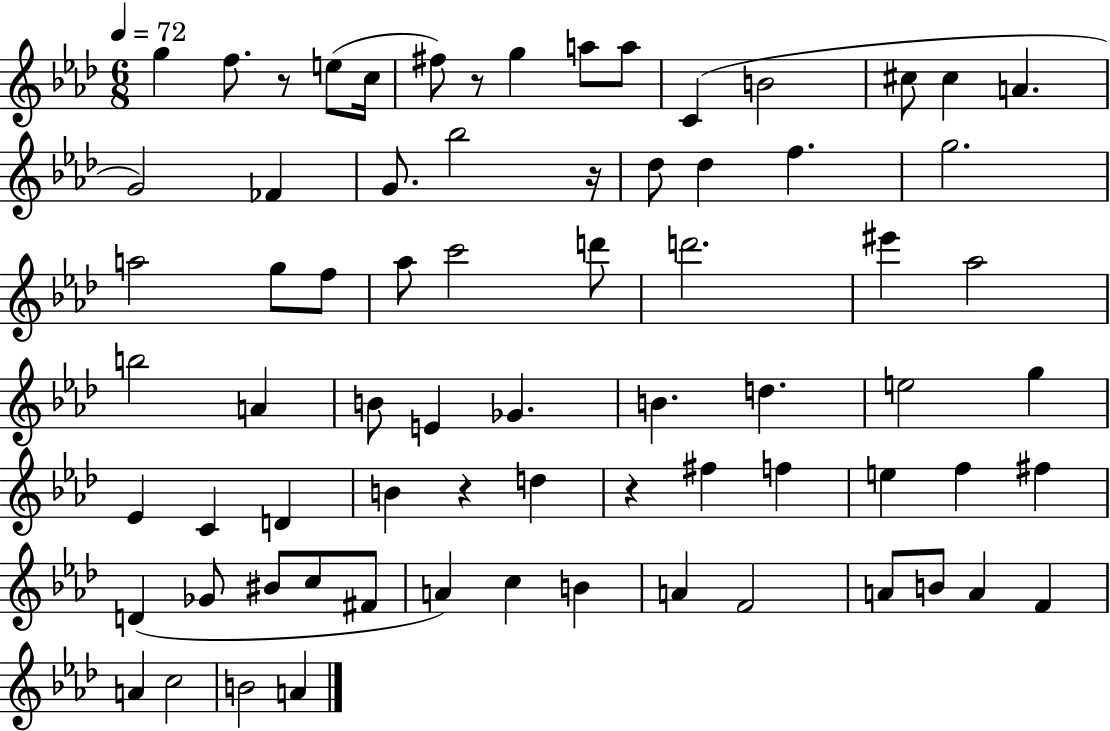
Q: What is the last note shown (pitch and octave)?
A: A4